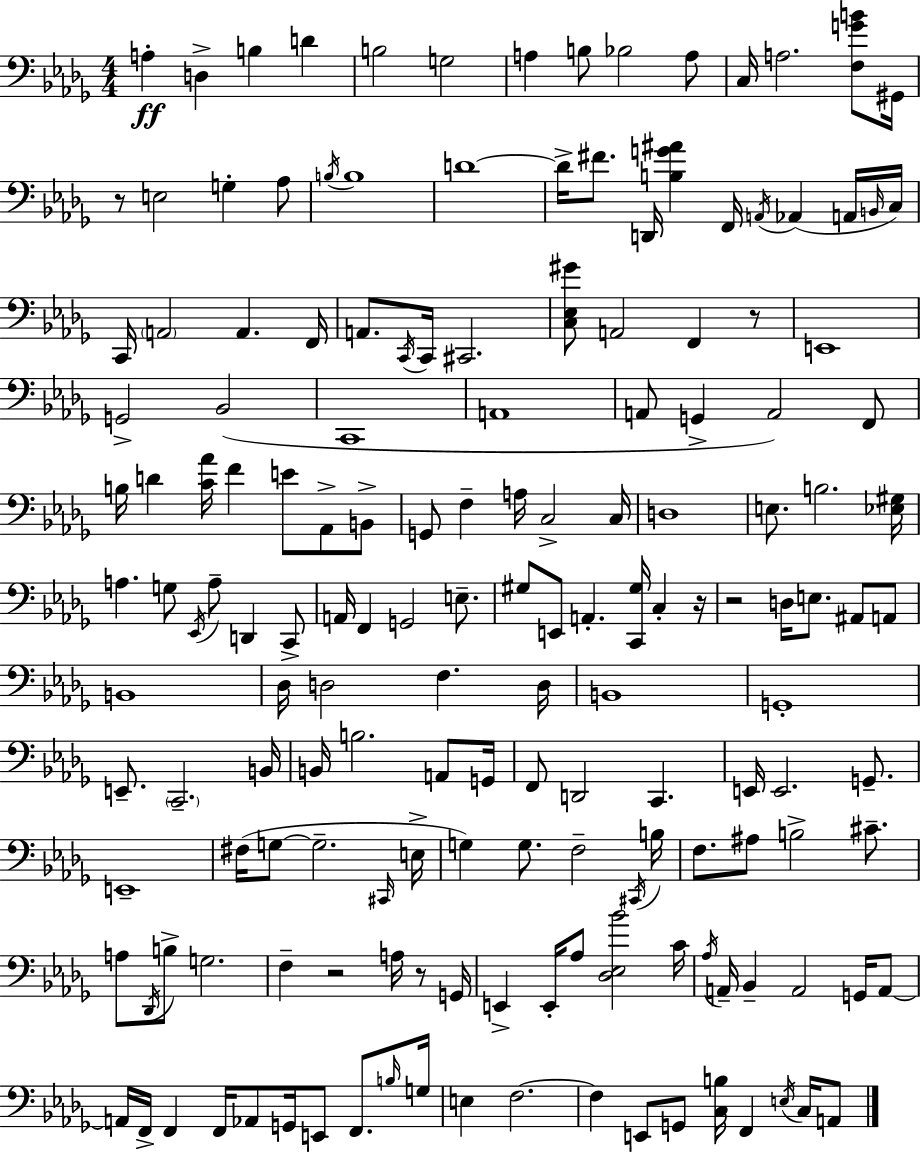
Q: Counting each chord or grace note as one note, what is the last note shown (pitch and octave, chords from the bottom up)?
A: A2